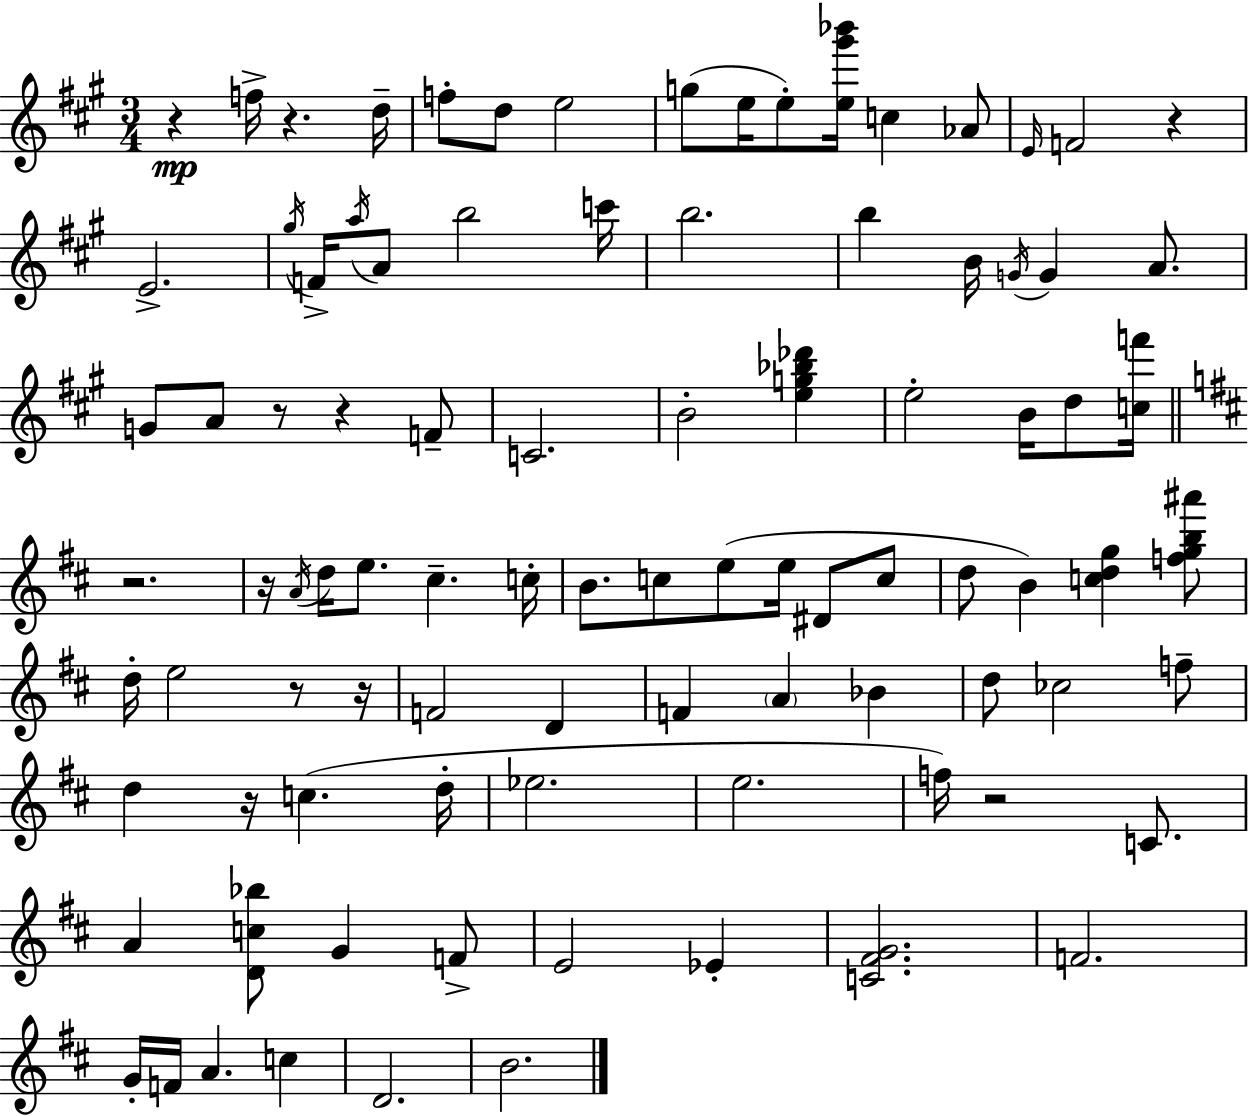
R/q F5/s R/q. D5/s F5/e D5/e E5/h G5/e E5/s E5/e [E5,G#6,Bb6]/s C5/q Ab4/e {E4/s} F4/h R/q E4/h. {G#5/s} F4/s {A5/s} A4/e B5/h C6/s B5/h. B5/q B4/s {G4/s} G4/q A4/e. G4/e A4/e R/e R/q F4/e C4/h. B4/h [E5,G5,Bb5,Db6]/q E5/h B4/s D5/e [C5,F6]/s R/h. R/s {A4/s} D5/s E5/e. C#5/q. C5/s B4/e. C5/e E5/e E5/s D#4/e C5/e D5/e B4/q [C5,D5,G5]/q [F5,G5,B5,A#6]/e D5/s E5/h R/e R/s F4/h D4/q F4/q A4/q Bb4/q D5/e Cb5/h F5/e D5/q R/s C5/q. D5/s Eb5/h. E5/h. F5/s R/h C4/e. A4/q [D4,C5,Bb5]/e G4/q F4/e E4/h Eb4/q [C4,F#4,G4]/h. F4/h. G4/s F4/s A4/q. C5/q D4/h. B4/h.